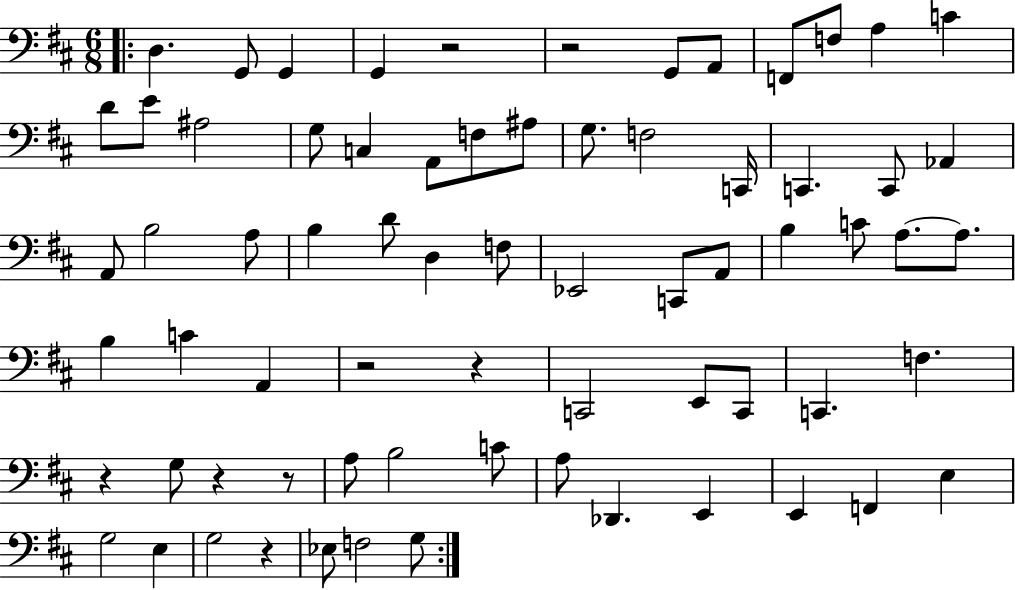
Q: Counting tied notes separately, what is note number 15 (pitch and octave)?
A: C3